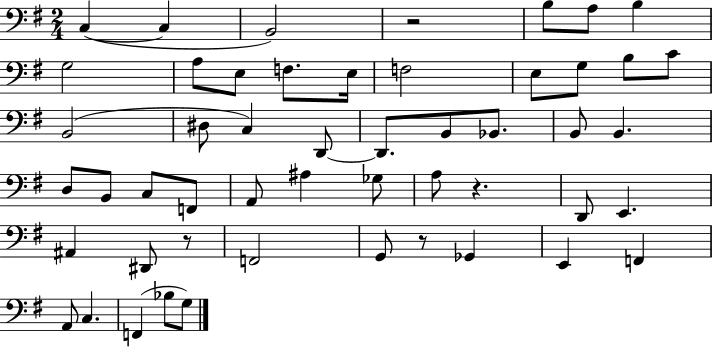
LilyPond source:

{
  \clef bass
  \numericTimeSignature
  \time 2/4
  \key g \major
  c4~( c4 | b,2) | r2 | b8 a8 b4 | \break g2 | a8 e8 f8. e16 | f2 | e8 g8 b8 c'8 | \break b,2( | dis8 c4) d,8~ | d,8. b,8 bes,8. | b,8 b,4. | \break d8 b,8 c8 f,8 | a,8 ais4 ges8 | a8 r4. | d,8 e,4. | \break ais,4 dis,8 r8 | f,2 | g,8 r8 ges,4 | e,4 f,4 | \break a,8 c4. | f,4( bes8 g8) | \bar "|."
}